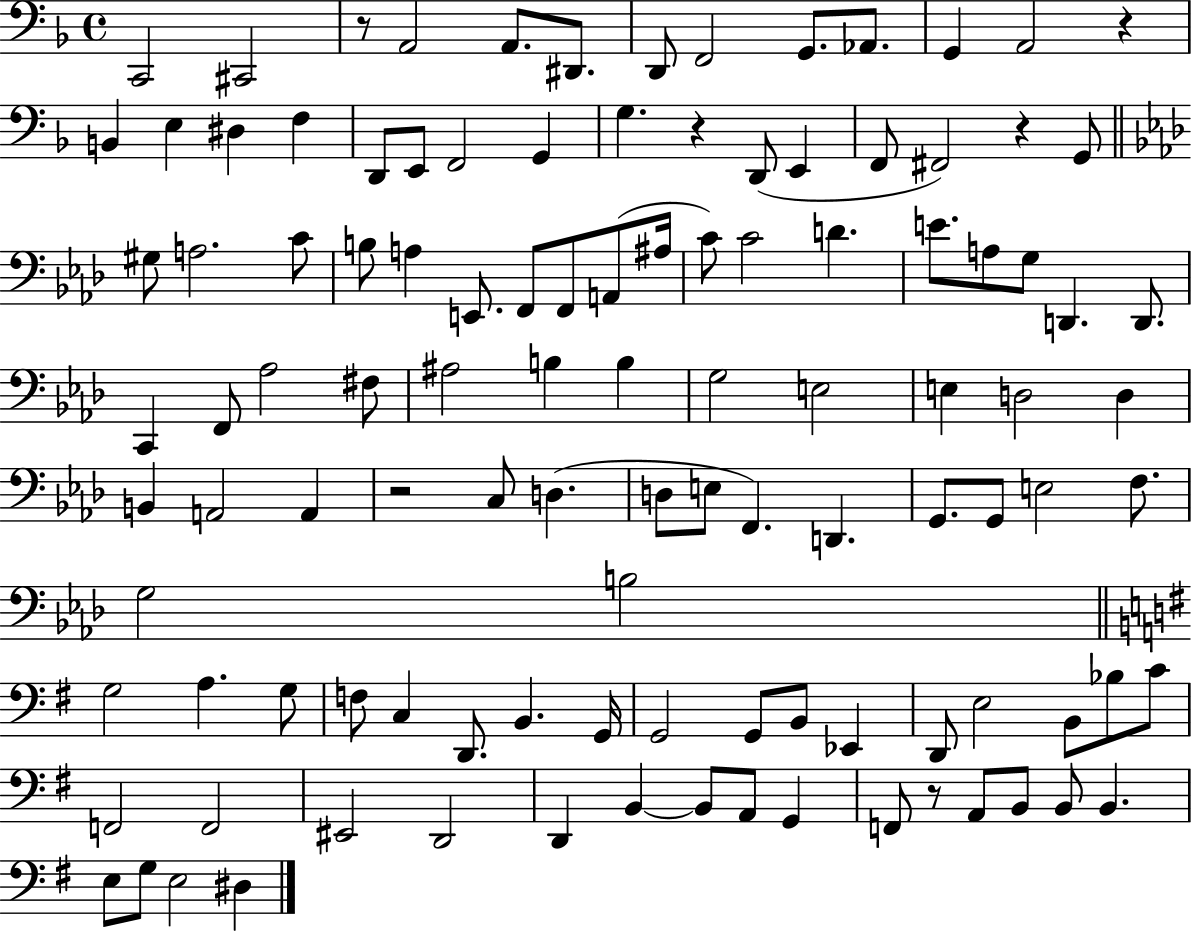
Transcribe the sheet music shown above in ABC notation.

X:1
T:
M:C
L:1/8
K:F clef=bass
C,,4 ^C,,4 | z A,,4 A,,3/2 ^D,,3/2 | D,, F,,4 G,,3/2 _A,,3/2 | G,,2 A,,4 z2 |
=B,,2 E,2 ^D,2 F,2 | D,, E,, F,,4 G,,2 | G,3 z2 (D,, E,,2 | F,, ^F,,4) z2 G,, ||
K:Ab clef=bass
^G, =A,6 C | =B, =A,2 =E,,3/2 F,, F,, (=A,, ^A,/2 | C) C4 =D3 | =E3/2 =A, G, =D,,3 =D,,3/2 |
C,,2 F,, A,4 ^F, | ^A,4 =B,2 =B,2 | G,4 =E,4 | =E,2 =D,4 =D,2 |
=B,,2 =A,,4 =A,,2 | z4 C, (=D,3 | =D, =E, F,,3) =D,,3 | G,,3/2 G,, =E,4 F,3/2 |
G,4 =B,4 ||
K:G clef=bass
G,4 A,3 G, | =F, C,2 D,,3/2 B,,3 G,,/2 | G,,4 G,, B,, _E,,2 | D,, E,4 B,, _B, C |
=F,,4 =F,,4 | ^E,,4 D,,4 | D,,2 B,,2- B,, A,, G,,2 | =F,, z A,, B,, B,, B,,3 |
E, G, E,4 ^D,2 |]